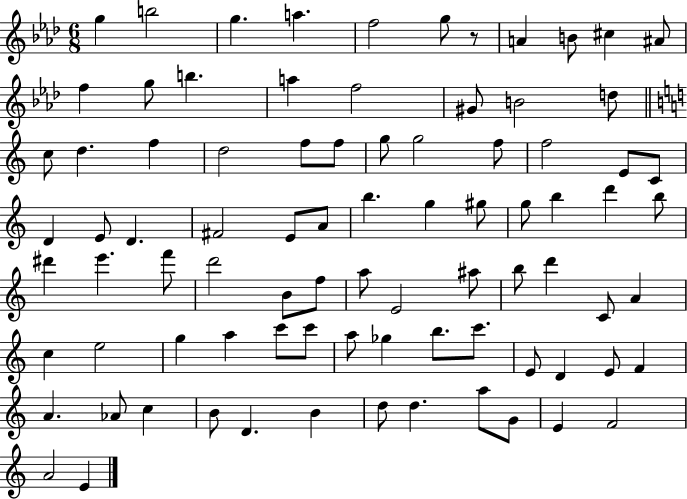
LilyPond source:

{
  \clef treble
  \numericTimeSignature
  \time 6/8
  \key aes \major
  g''4 b''2 | g''4. a''4. | f''2 g''8 r8 | a'4 b'8 cis''4 ais'8 | \break f''4 g''8 b''4. | a''4 f''2 | gis'8 b'2 d''8 | \bar "||" \break \key a \minor c''8 d''4. f''4 | d''2 f''8 f''8 | g''8 g''2 f''8 | f''2 e'8 c'8 | \break d'4 e'8 d'4. | fis'2 e'8 a'8 | b''4. g''4 gis''8 | g''8 b''4 d'''4 b''8 | \break dis'''4 e'''4. f'''8 | d'''2 b'8 f''8 | a''8 e'2 ais''8 | b''8 d'''4 c'8 a'4 | \break c''4 e''2 | g''4 a''4 c'''8 c'''8 | a''8 ges''4 b''8. c'''8. | e'8 d'4 e'8 f'4 | \break a'4. aes'8 c''4 | b'8 d'4. b'4 | d''8 d''4. a''8 g'8 | e'4 f'2 | \break a'2 e'4 | \bar "|."
}